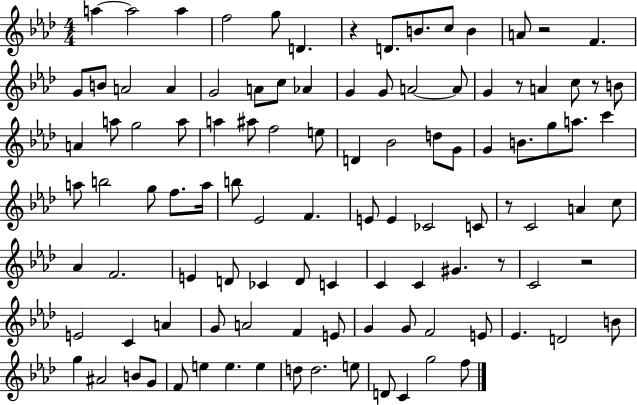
X:1
T:
M:4/4
L:1/8
K:Ab
=a2- =a4 =a2 | f4 g =D3 | z2 =D3/2 =B3/2 c =B2 | =A z4 F3 |
G =B =A4 =A2 | G4 =A c _A2 | G2 G =A4- =A | G2 z =A2 c z =B |
=A2 =a g4 =a | =a2 ^a f4 =e | =D2 B4 =d G | G2 =B3/2 g =a3/2 c'2 |
=a =b4 g f3/2 =a/2 | =b E4 F3 | =E =E2 _C4 =C | z C4 =A2 c |
A2 F6 | =E2 =D _C2 =D =C2 | C2 C2 ^G3 z | C4 z4 |
=E4 C2 =A2 | G =A4 F2 =E | G2 G F4 =E | E3 =D4 =B |
g2 ^A4 =B G | F =e2 =e3 =e2 | =d =d6 =e | =D C2 g4 f |]